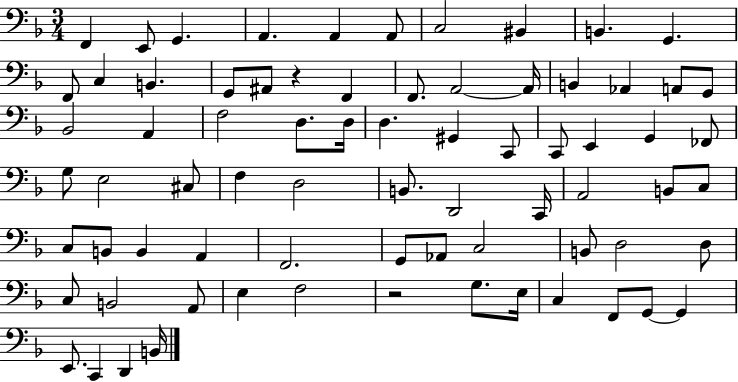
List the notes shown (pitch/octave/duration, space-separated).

F2/q E2/e G2/q. A2/q. A2/q A2/e C3/h B#2/q B2/q. G2/q. F2/e C3/q B2/q. G2/e A#2/e R/q F2/q F2/e. A2/h A2/s B2/q Ab2/q A2/e G2/e Bb2/h A2/q F3/h D3/e. D3/s D3/q. G#2/q C2/e C2/e E2/q G2/q Fb2/e G3/e E3/h C#3/e F3/q D3/h B2/e. D2/h C2/s A2/h B2/e C3/e C3/e B2/e B2/q A2/q F2/h. G2/e Ab2/e C3/h B2/e D3/h D3/e C3/e B2/h A2/e E3/q F3/h R/h G3/e. E3/s C3/q F2/e G2/e G2/q E2/e. C2/q D2/q B2/s